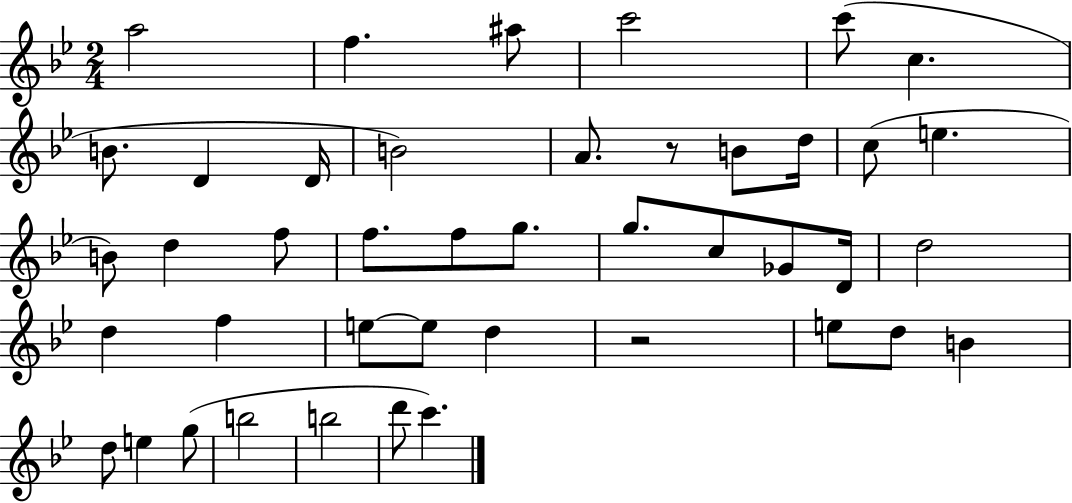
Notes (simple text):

A5/h F5/q. A#5/e C6/h C6/e C5/q. B4/e. D4/q D4/s B4/h A4/e. R/e B4/e D5/s C5/e E5/q. B4/e D5/q F5/e F5/e. F5/e G5/e. G5/e. C5/e Gb4/e D4/s D5/h D5/q F5/q E5/e E5/e D5/q R/h E5/e D5/e B4/q D5/e E5/q G5/e B5/h B5/h D6/e C6/q.